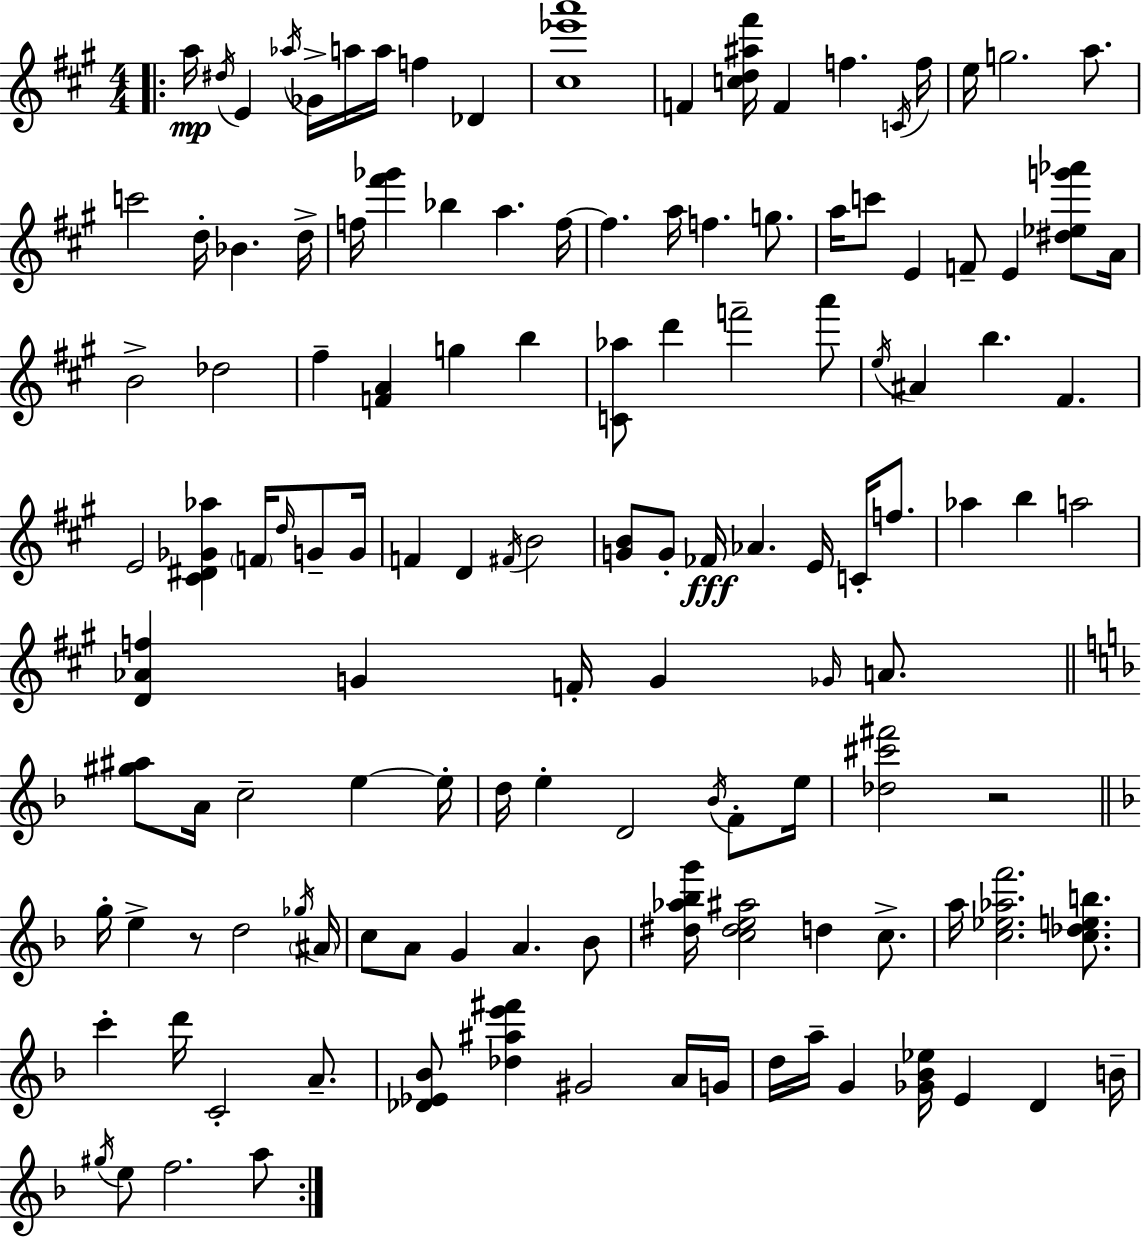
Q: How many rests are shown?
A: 2